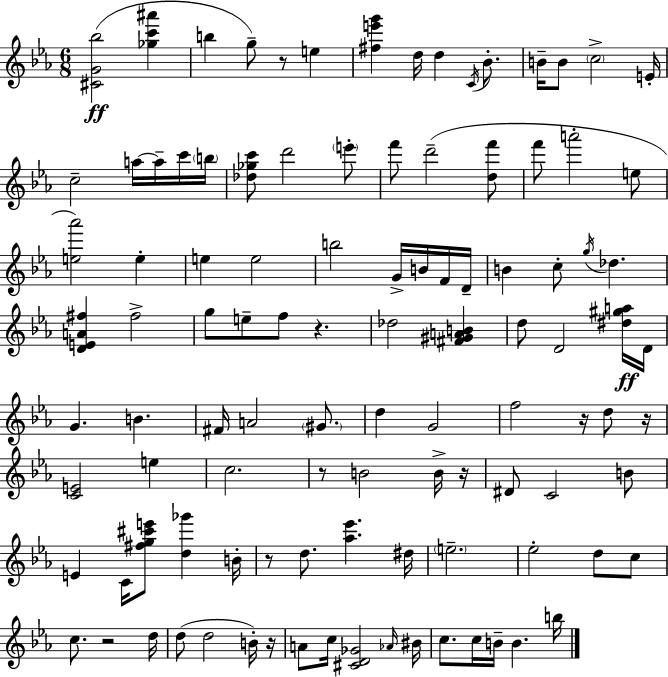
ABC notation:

X:1
T:
M:6/8
L:1/8
K:Eb
(!ff![^CGb]4 [_g=c'^a']2 | =b2 !tenuto!g) z =e2 | [^f=e'g']2 d/2 d2 {/C/2} .B3/2 | !tenuto!=B/2 =B !accent!c4 .=E/2 |
!tenuto!c4 =a/2- !tenuto!=a/2 c'/2 =b/2 | [_d_gc'] =d'4 .=e' | f' (!tenuto!d'4 [df'] | f' .=a'4 =e |
[=ea']4) .=e2 | =e2 =e4 | =b4 !accent!G/2 =B/2 F/2 !tenuto!D/2 | =B2 .c {/g/2} _d3 |
[D=E=A^f]2 !accent!^f4 | g !tenuto!=e f z3 | _d4 [^F^G=A=B]2 | d D4 !ff![^d^g=a]/2 =D/2 |
G3 =B3 | ^F/2 =A4 ^G3/2 | d2 G4 | f4 z/2 d z/2 |
[C=E]4 =e2 | c6 | z =B4 !accent!=B/2 z/2 | ^D C4 =B |
=E2 C/2 [^fg^c'=e'] [d_g']2 .=B/2 | z d3/2 [ae']3 ^d/2 | !tenuto!=e6 | .e4 d c |
c3/2 z4 d/2 | (d d4 .=B/2) z/2 | =A c/2 [^CD_G]4 {_A/2} ^B/2 | c3/2 c/2 !tenuto!=B/2 =B3 =b/2 |]